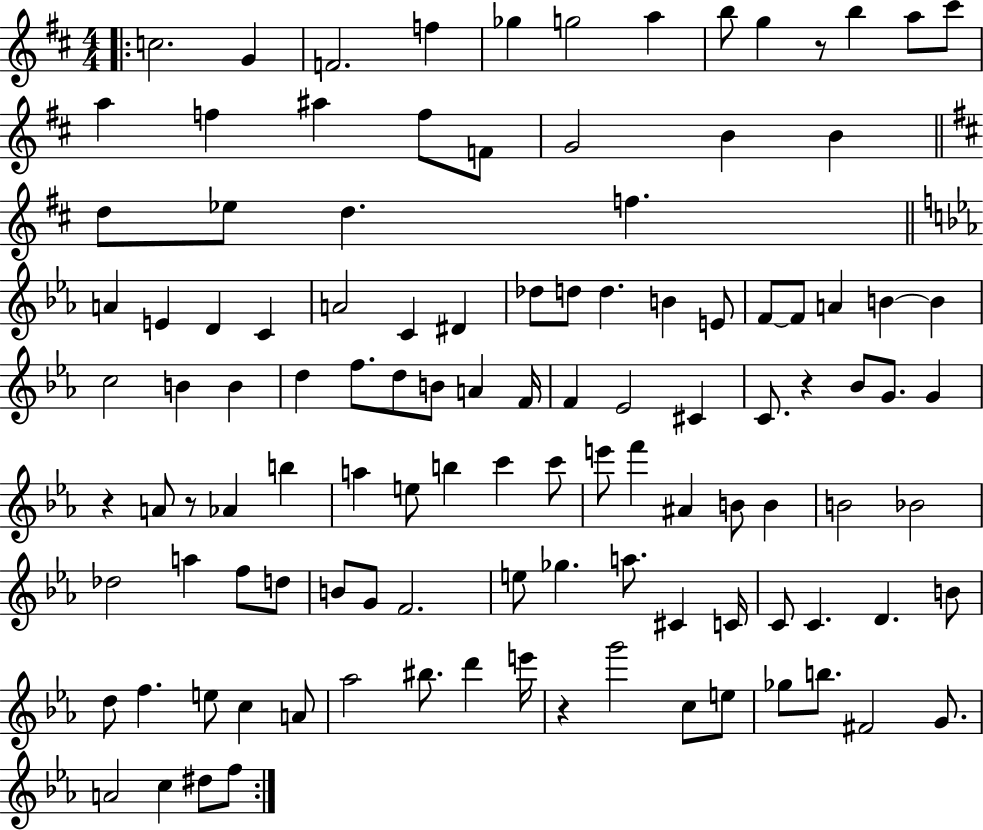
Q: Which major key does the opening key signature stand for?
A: D major